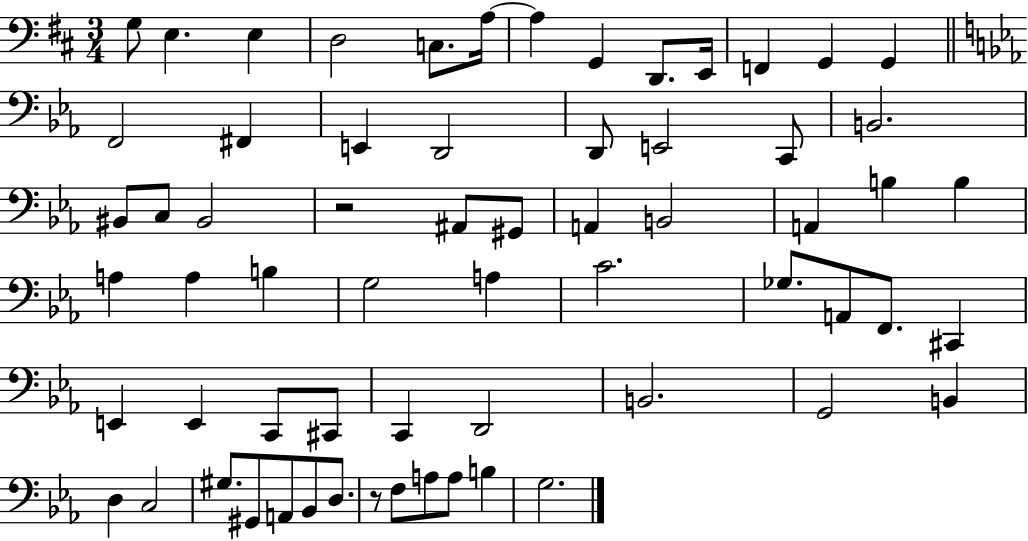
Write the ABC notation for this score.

X:1
T:
M:3/4
L:1/8
K:D clef=bass
G, E,3 E,2 | D,4 =C,3/2 A,/2- | A,2 G,,2 D,,3/2 E,,/2 | =F,,2 G,,2 G,,2 ||
K:Eb clef=bass
F,,4 ^F,,2 | =E,,2 D,,4 | D,, =E,,4 C,, | =B,,6 |
^B,, C, ^B,,4 | z4 ^A,, ^G,, | =A,,2 =B,,4 | =A,,2 =B,2 =B,2 |
=A,2 =A,2 =B,2 | G,4 =A,2 | C6 | _G,3/2 =A,, F,,3/2 ^C,,2 |
=E,,2 =E,,2 C,, ^C,, | C,,2 D,,4 | =B,,6 | G,,4 =B,,2 |
D,2 C,4 | ^G,3/2 ^G,, =A,, B,, D,3/2 | z F, =A, =A, =B,2 | G,6 |]